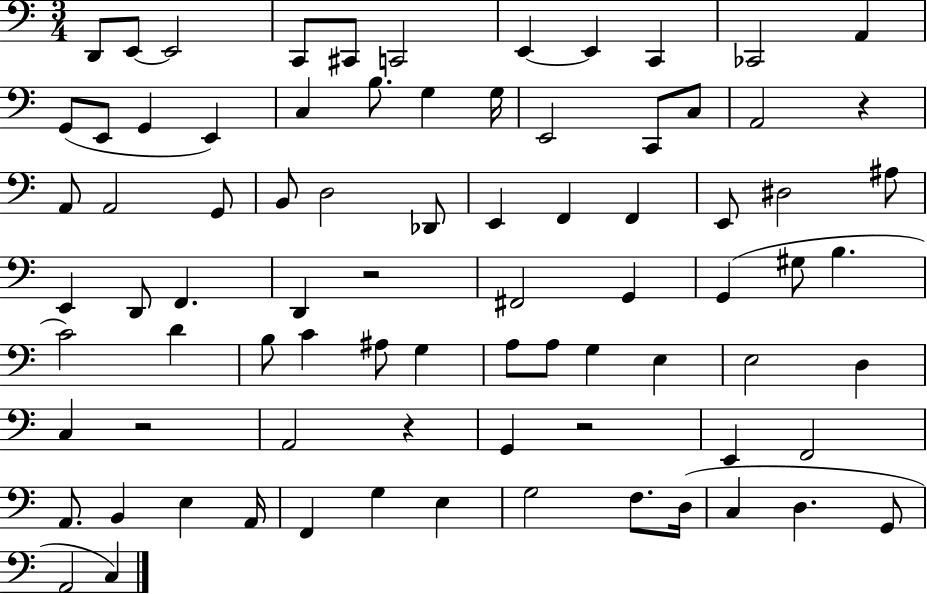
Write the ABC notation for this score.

X:1
T:
M:3/4
L:1/8
K:C clef=bass
D,, E,,- E,,4 | C,, ^C,, =C,,4 | E,,2- E,,2 C,,2 | _C,,4 A,,2 |
(G,, E,, G,,2 E,,2) | C,2 B,3/2 G,2 G,/2 | E,,4 C,, C, | A,,4 z2 |
A,, A,,4 G,, | B,, D,4 _D,, | E,,2 F,,2 F,,2 | E,, ^D,4 ^A, |
E,,2 D,, F,,3 | D,,2 z4 | ^F,,4 G,,2 | (G,,2 ^G, B,3 |
C4) D2 | B, C2 ^A, G,2 | A, A, G,2 E,2 | E,4 D,2 |
C,2 z4 | A,,4 z2 | G,,2 z4 | E,,2 F,,4 |
A,,3/2 B,,2 E,2 A,,/2 | F,,2 G,2 E,2 | G,4 F,3/2 (D,/2 | C,2 D,3 G,, |
A,,4 C,2) |]